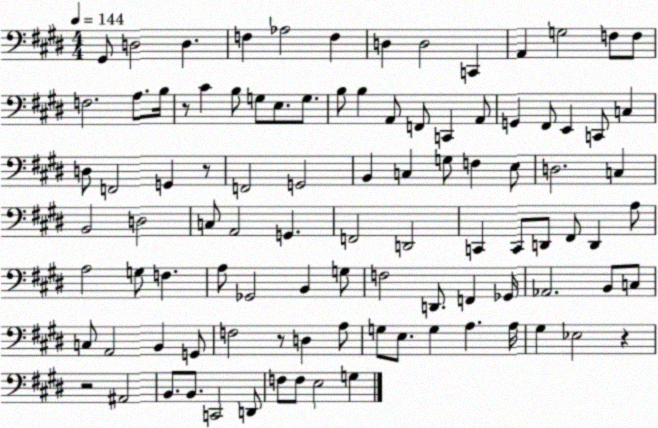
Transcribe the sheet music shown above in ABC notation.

X:1
T:
M:4/4
L:1/8
Q:1/4=144
K:E clef=bass
G,, =D,4 =D,3 | =F,2 _A,4 =F,2 | =D,2 =D,4 =C,,2 | A,,2 =G,4 =F, =F, |
=F,6 A,3/2 B,/2 | z C2 B, =G, E,3/2 =G,3/2 | B, B,2 A,, =F,, =C,,2 A,, | =G,,2 F,, E,,2 =C,, =C,2 |
=D, =F,,4 =G,,2 z | =F,,4 =G,,4 | B,,2 =C,2 =G, =F,2 E, | =D,6 =C,2 |
B,,4 =D,4 | =C, A,,4 =G,,3 | =F,,4 =D,,4 | =C,,2 =C,, =D,, F,, =D,,2 A, |
A,4 =G, =F,3 | A, _G,,4 B,,2 =G, | =F,4 =D,,3/2 =F,,2 _G,,/2 | _A,,6 B,, =C, |
=C, A,,4 B,,2 =G,, | =F,4 z =D,2 A, | =G, E,3/2 =G,2 A,3 A,/2 | G,2 _E,4 z2 |
z4 ^A,,4 | B,,3/2 B,,3/2 =C,,4 =D,, | =F, =F, E,4 =G,2 |]